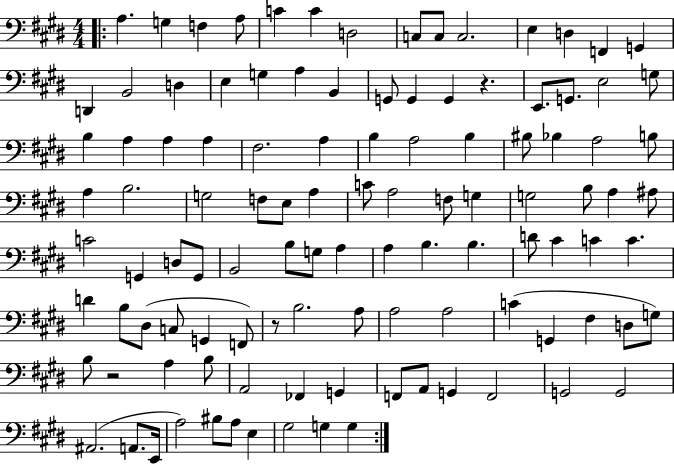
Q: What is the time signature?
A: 4/4